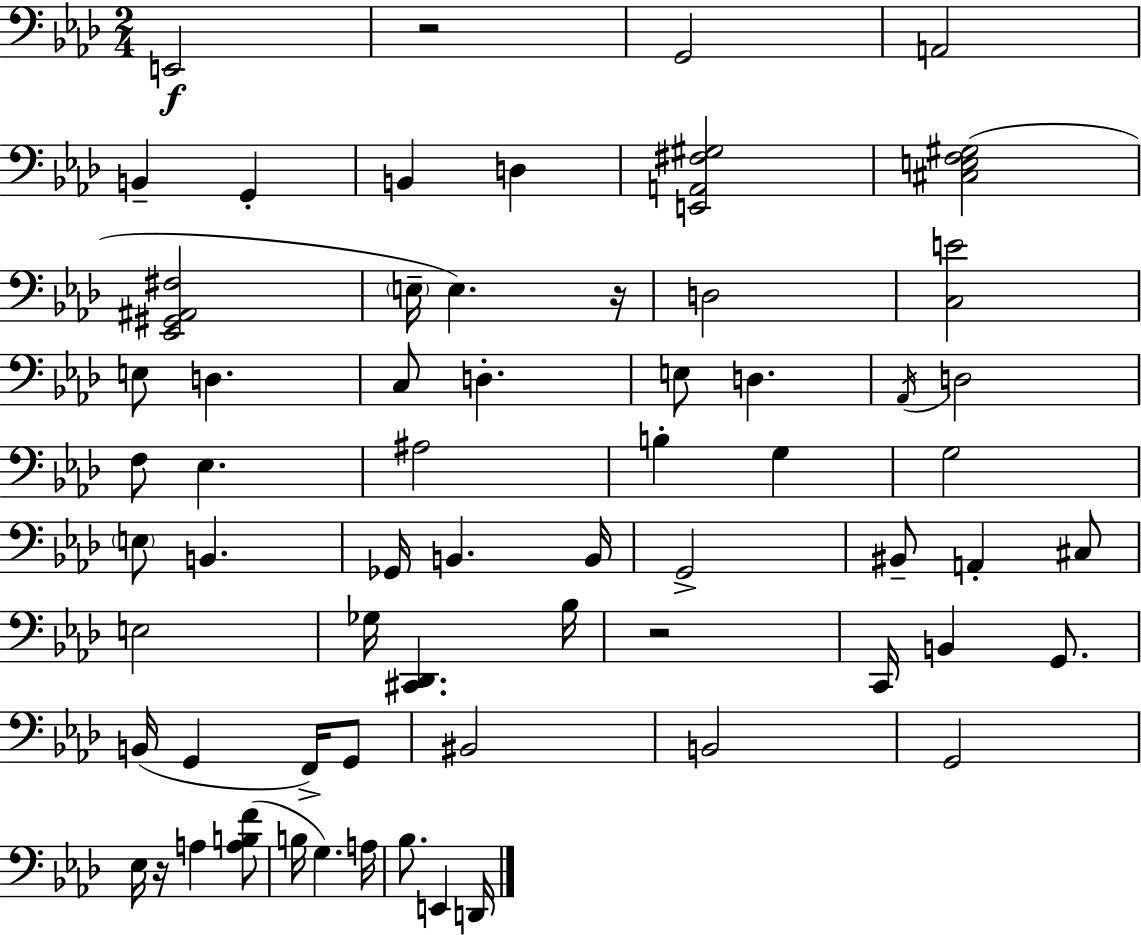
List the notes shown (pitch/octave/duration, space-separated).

E2/h R/h G2/h A2/h B2/q G2/q B2/q D3/q [E2,A2,F#3,G#3]/h [C#3,E3,F3,G#3]/h [Eb2,G#2,A#2,F#3]/h E3/s E3/q. R/s D3/h [C3,E4]/h E3/e D3/q. C3/e D3/q. E3/e D3/q. {Ab2/s} D3/h F3/e Eb3/q. A#3/h B3/q G3/q G3/h E3/e B2/q. Gb2/s B2/q. B2/s G2/h B#2/e A2/q C#3/e E3/h Gb3/s [C#2,Db2]/q. Bb3/s R/h C2/s B2/q G2/e. B2/s G2/q F2/s G2/e B#2/h B2/h G2/h Eb3/s R/s A3/q [A3,B3,F4]/e B3/s G3/q. A3/s Bb3/e. E2/q D2/s